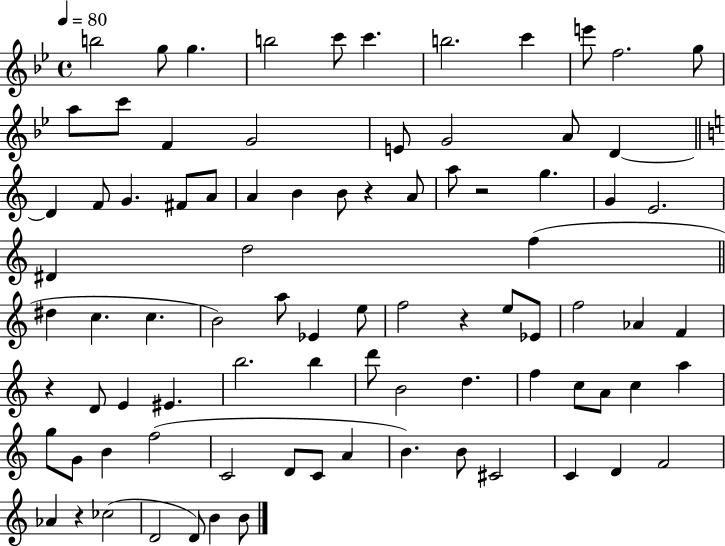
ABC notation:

X:1
T:
M:C
L:1/8
Q:1/4=80
K:Bb
=b4 g g3 | =b4 c' c'3 | =b6 c'2 | =e' f6 g |
a c' F2 G4 | =E G4 A D2- ||
K:Am
D2 F G3 ^F A | A2 B2 B z2 A | a z4 g3 | G2 E6 |
^D2 =d4 (f2 ||
K:C
^d2 c3 c3 | B4) a _E2 =e | f4 z2 e _E | f4 _A2 F2 |
z2 D E2 ^E3 | b6 b2 | d' B4 d3 | f2 c A c2 a2 |
g G B2 (f4 | C4 D C A2 | B3) B ^C4 | C2 D2 F4 |
_A2 z2 (_c4 | D4 D) B2 B |]